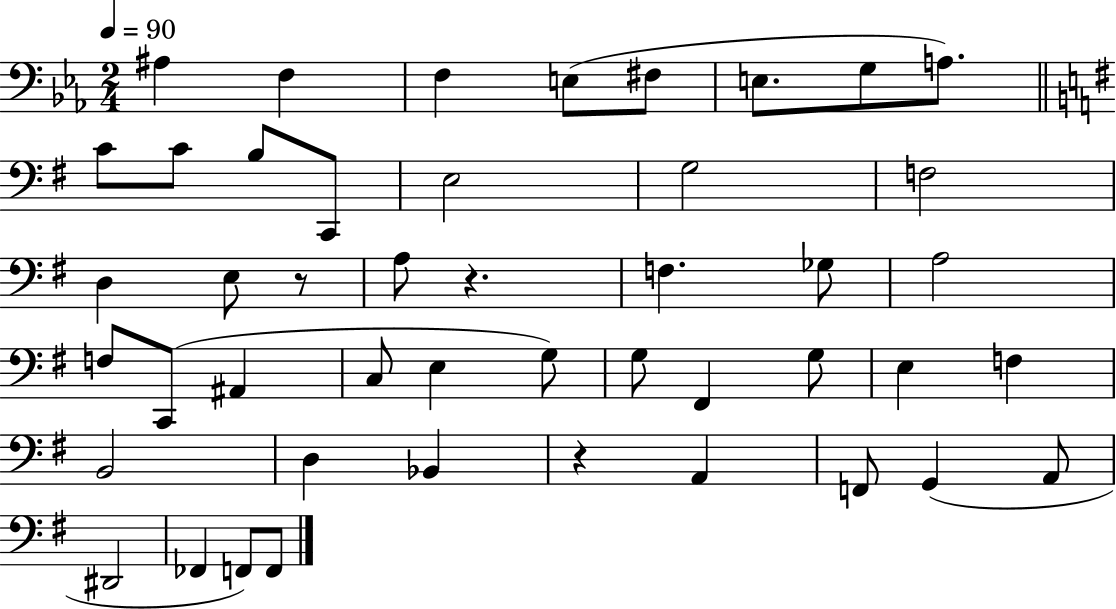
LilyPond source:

{
  \clef bass
  \numericTimeSignature
  \time 2/4
  \key ees \major
  \tempo 4 = 90
  ais4 f4 | f4 e8( fis8 | e8. g8 a8.) | \bar "||" \break \key g \major c'8 c'8 b8 c,8 | e2 | g2 | f2 | \break d4 e8 r8 | a8 r4. | f4. ges8 | a2 | \break f8 c,8( ais,4 | c8 e4 g8) | g8 fis,4 g8 | e4 f4 | \break b,2 | d4 bes,4 | r4 a,4 | f,8 g,4( a,8 | \break dis,2 | fes,4 f,8) f,8 | \bar "|."
}